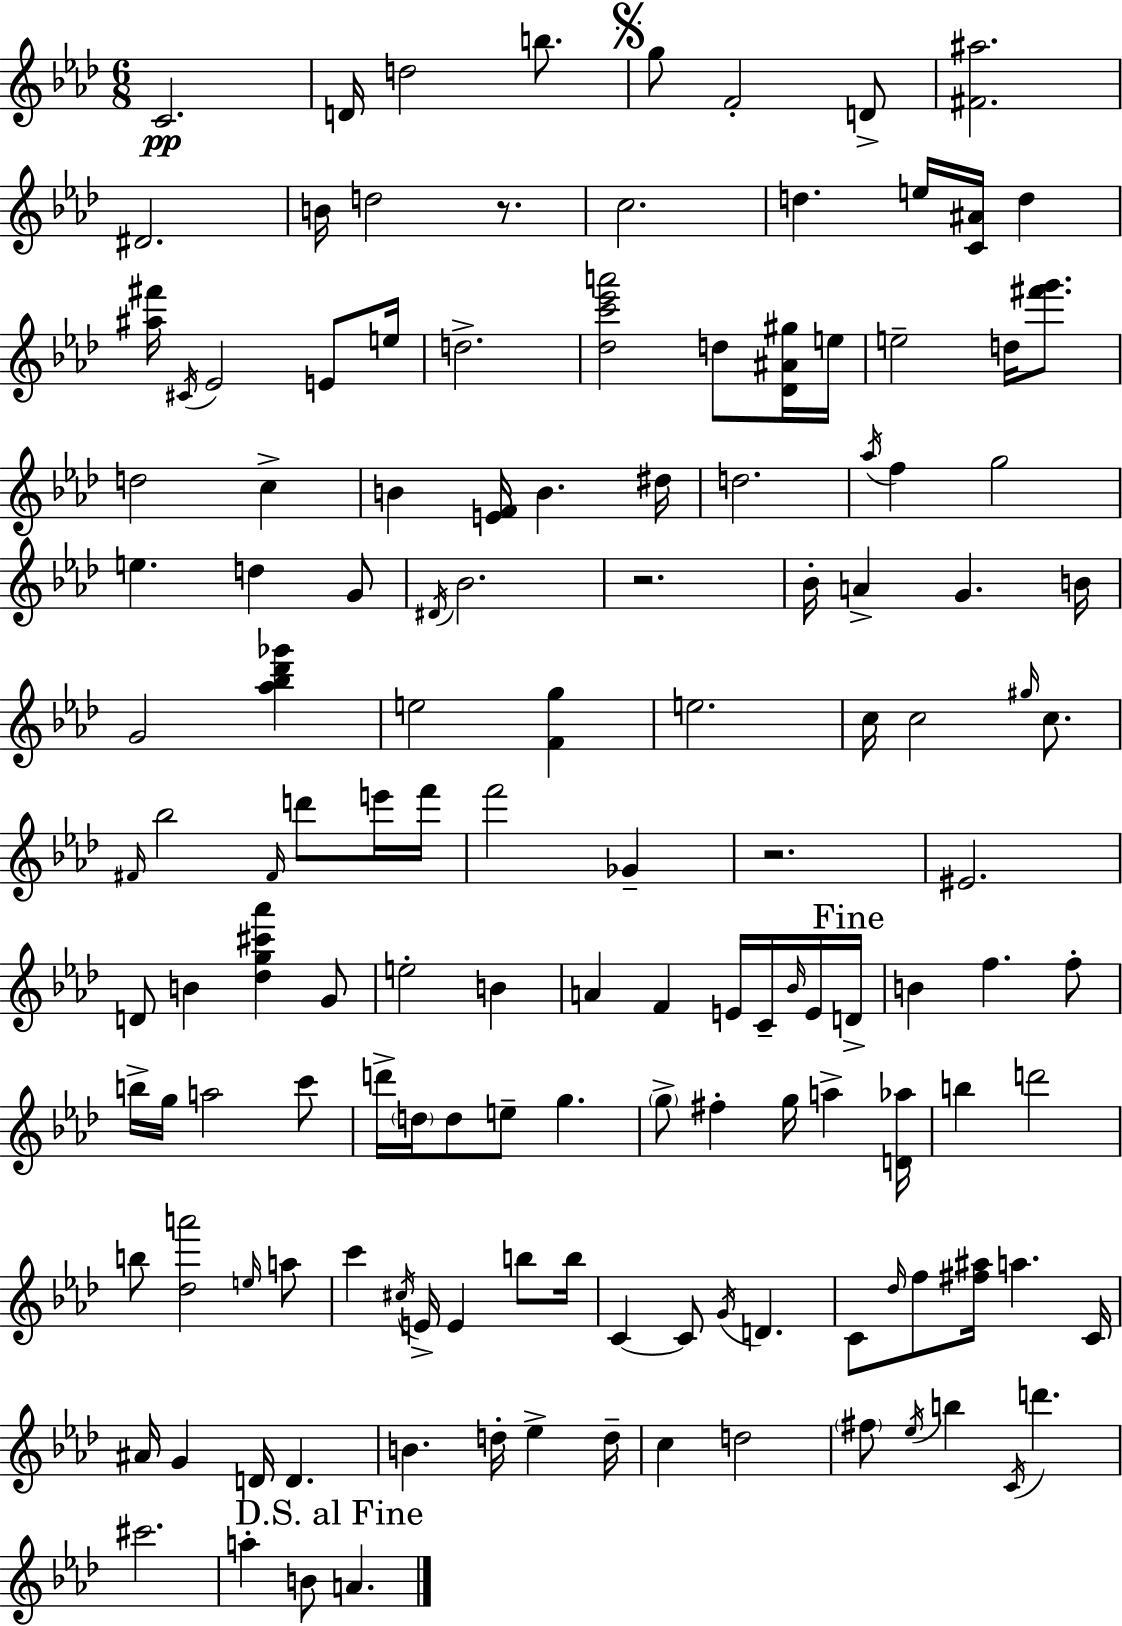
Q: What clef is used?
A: treble